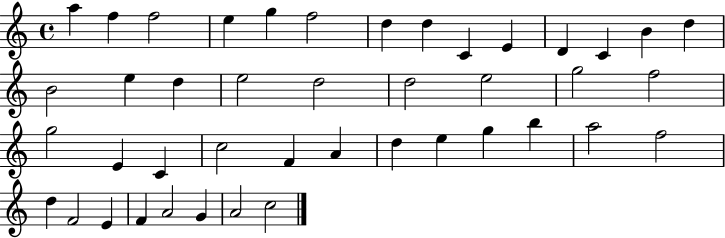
{
  \clef treble
  \time 4/4
  \defaultTimeSignature
  \key c \major
  a''4 f''4 f''2 | e''4 g''4 f''2 | d''4 d''4 c'4 e'4 | d'4 c'4 b'4 d''4 | \break b'2 e''4 d''4 | e''2 d''2 | d''2 e''2 | g''2 f''2 | \break g''2 e'4 c'4 | c''2 f'4 a'4 | d''4 e''4 g''4 b''4 | a''2 f''2 | \break d''4 f'2 e'4 | f'4 a'2 g'4 | a'2 c''2 | \bar "|."
}